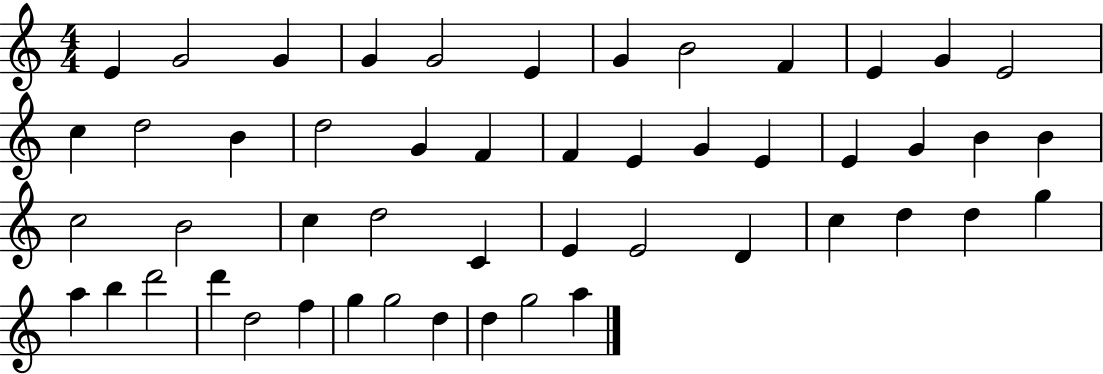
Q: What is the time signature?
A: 4/4